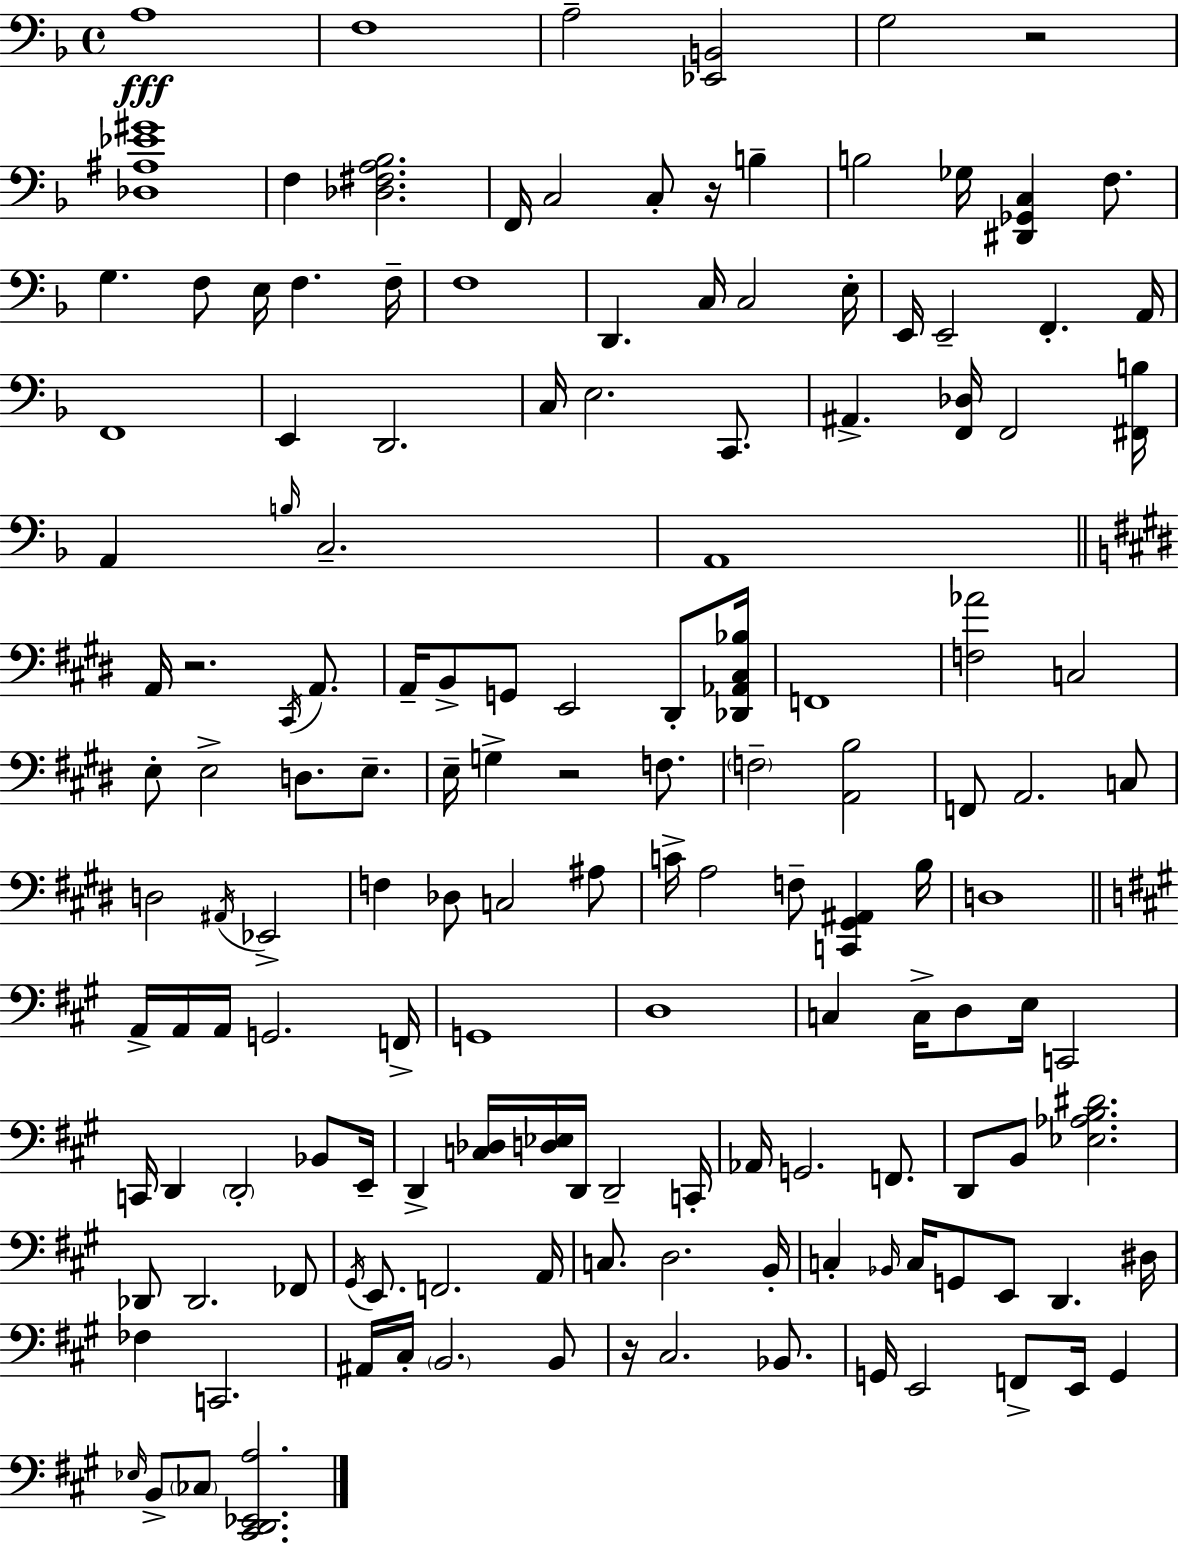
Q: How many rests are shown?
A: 5